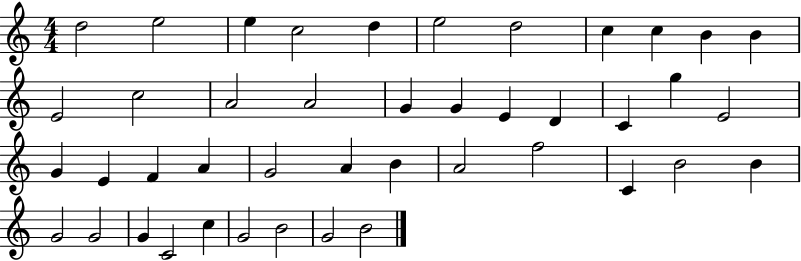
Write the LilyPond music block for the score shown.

{
  \clef treble
  \numericTimeSignature
  \time 4/4
  \key c \major
  d''2 e''2 | e''4 c''2 d''4 | e''2 d''2 | c''4 c''4 b'4 b'4 | \break e'2 c''2 | a'2 a'2 | g'4 g'4 e'4 d'4 | c'4 g''4 e'2 | \break g'4 e'4 f'4 a'4 | g'2 a'4 b'4 | a'2 f''2 | c'4 b'2 b'4 | \break g'2 g'2 | g'4 c'2 c''4 | g'2 b'2 | g'2 b'2 | \break \bar "|."
}